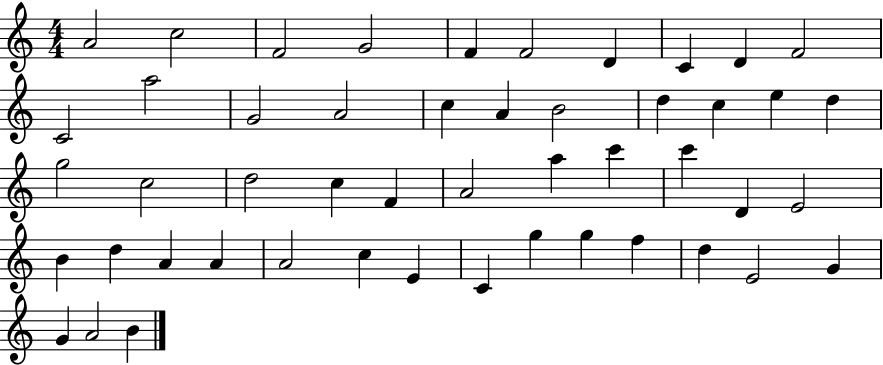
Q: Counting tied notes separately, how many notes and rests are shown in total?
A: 49